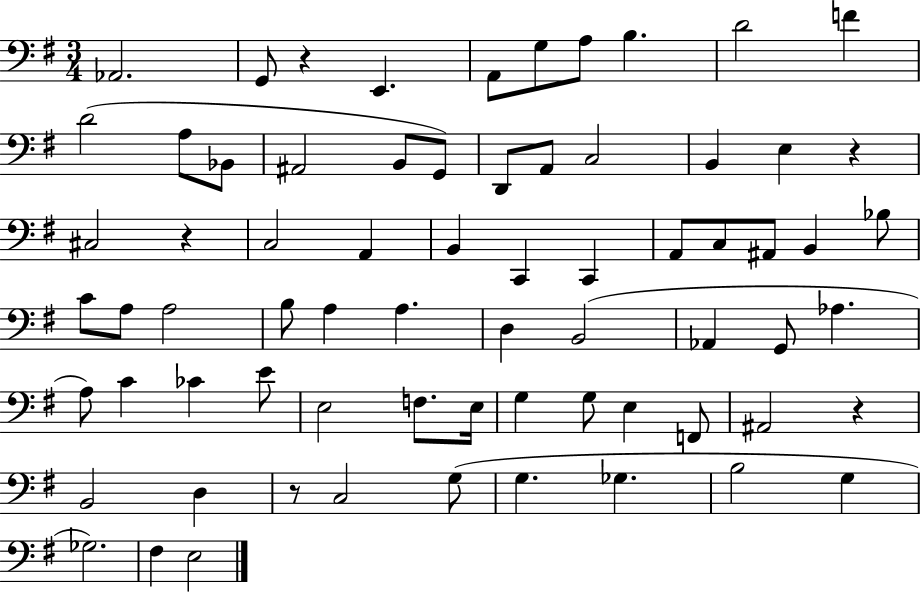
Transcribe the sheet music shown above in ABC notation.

X:1
T:
M:3/4
L:1/8
K:G clef=bass
_A,,6 | G,, z2 E,,3 | A,, G, A, B,3 | D4 =F2 |
(D4 A, _B,, | ^A,,4 B,, G,,) | D,, A,, C,4 | B,,2 E,2 z2 |
^C,4 z2 | C,4 A,,2 | B,,2 C,,2 C,,2 | A,, C, ^A,, B,,2 _B, |
C A, A,4 | B, A,2 A,3 | D,2 (B,,4 | _A,,2 G,, _A,3 |
A,) C2 _C2 E | E,4 =F,3/2 E,/2 | G,2 G, E,2 =F,, | ^A,,4 z2 |
B,,4 D,2 | z C,4 (G, | G,3 _G,3 | B,4 G,2 |
_G,6) | F,2 E,4 |]